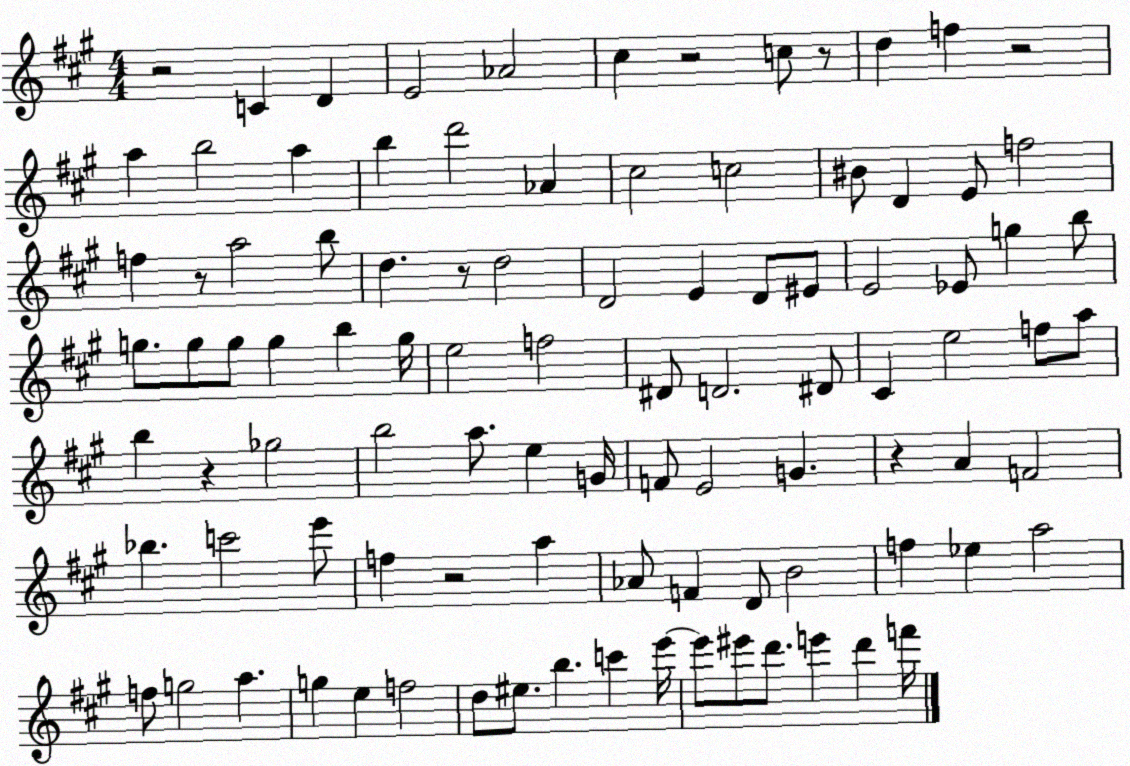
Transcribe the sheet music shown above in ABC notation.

X:1
T:
M:4/4
L:1/8
K:A
z4 =C2 D2 | E4 _A4 | c2 z4 =c z | d2 =f2 z4 |
a2 b4 a2 | b2 d'4 _A2 | c4 =c4 | ^B D2 E =f4 |
=f2 z a4 b | d3 z d4 | D4 E2 D ^E | E4 _E =g2 b |
=g3/2 =g =g =g2 b2 =g/2 | e4 =f4 | ^D =D6 ^D | C2 e4 =f a |
b2 z2 _g4 | b4 a3/2 e2 =G/2 | =F E4 =G3 | z2 A2 =F4 |
_b3 =c'4 e' | =f2 z4 a2 | _A =F2 D B4 | =f2 _e2 a4 |
=f =g4 a3 | =g2 e2 =f4 | d ^e3/2 b3 =c'2 =e'/2- | e' ^e' d'3/2 =e'2 d'2 =f'/2 |]